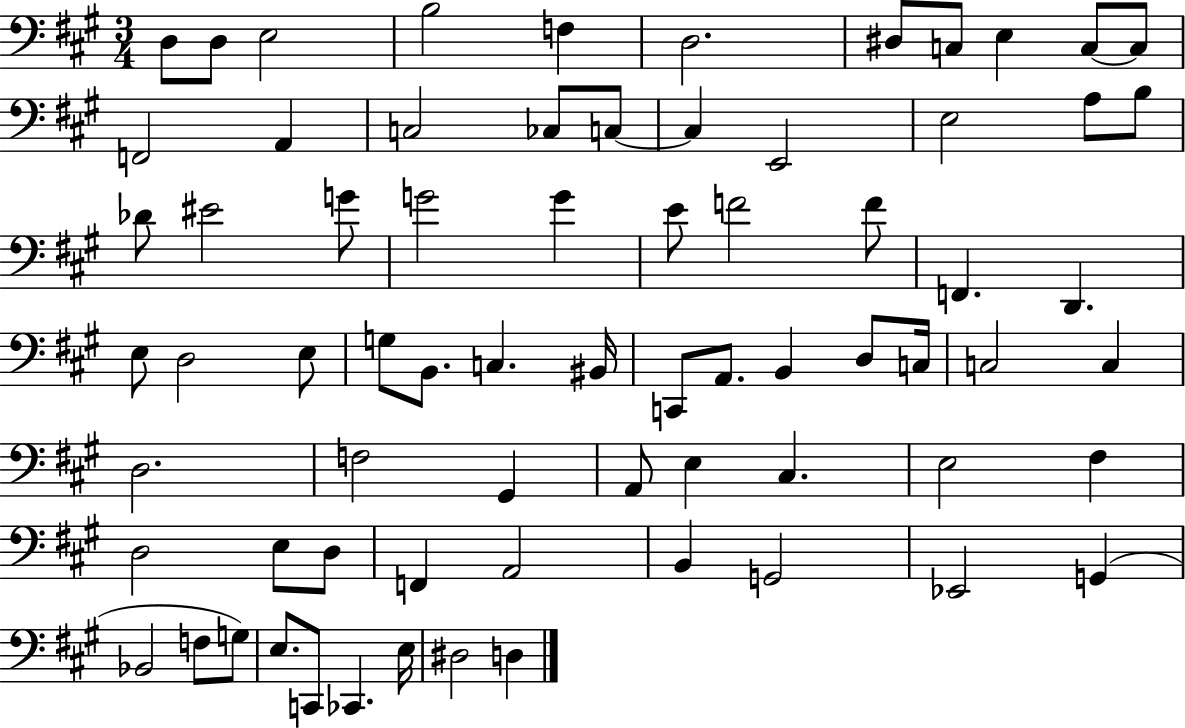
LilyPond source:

{
  \clef bass
  \numericTimeSignature
  \time 3/4
  \key a \major
  d8 d8 e2 | b2 f4 | d2. | dis8 c8 e4 c8~ c8 | \break f,2 a,4 | c2 ces8 c8~ | c4 e,2 | e2 a8 b8 | \break des'8 eis'2 g'8 | g'2 g'4 | e'8 f'2 f'8 | f,4. d,4. | \break e8 d2 e8 | g8 b,8. c4. bis,16 | c,8 a,8. b,4 d8 c16 | c2 c4 | \break d2. | f2 gis,4 | a,8 e4 cis4. | e2 fis4 | \break d2 e8 d8 | f,4 a,2 | b,4 g,2 | ees,2 g,4( | \break bes,2 f8 g8) | e8. c,8 ces,4. e16 | dis2 d4 | \bar "|."
}